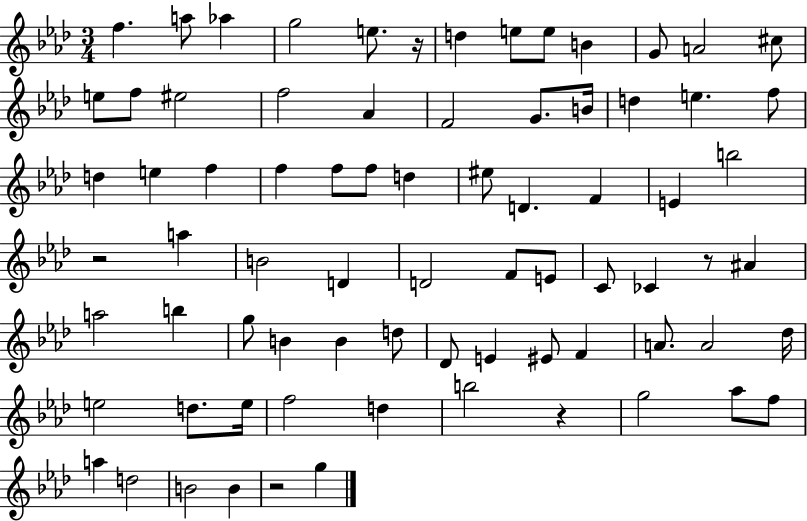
F5/q. A5/e Ab5/q G5/h E5/e. R/s D5/q E5/e E5/e B4/q G4/e A4/h C#5/e E5/e F5/e E#5/h F5/h Ab4/q F4/h G4/e. B4/s D5/q E5/q. F5/e D5/q E5/q F5/q F5/q F5/e F5/e D5/q E#5/e D4/q. F4/q E4/q B5/h R/h A5/q B4/h D4/q D4/h F4/e E4/e C4/e Cb4/q R/e A#4/q A5/h B5/q G5/e B4/q B4/q D5/e Db4/e E4/q E#4/e F4/q A4/e. A4/h Db5/s E5/h D5/e. E5/s F5/h D5/q B5/h R/q G5/h Ab5/e F5/e A5/q D5/h B4/h B4/q R/h G5/q